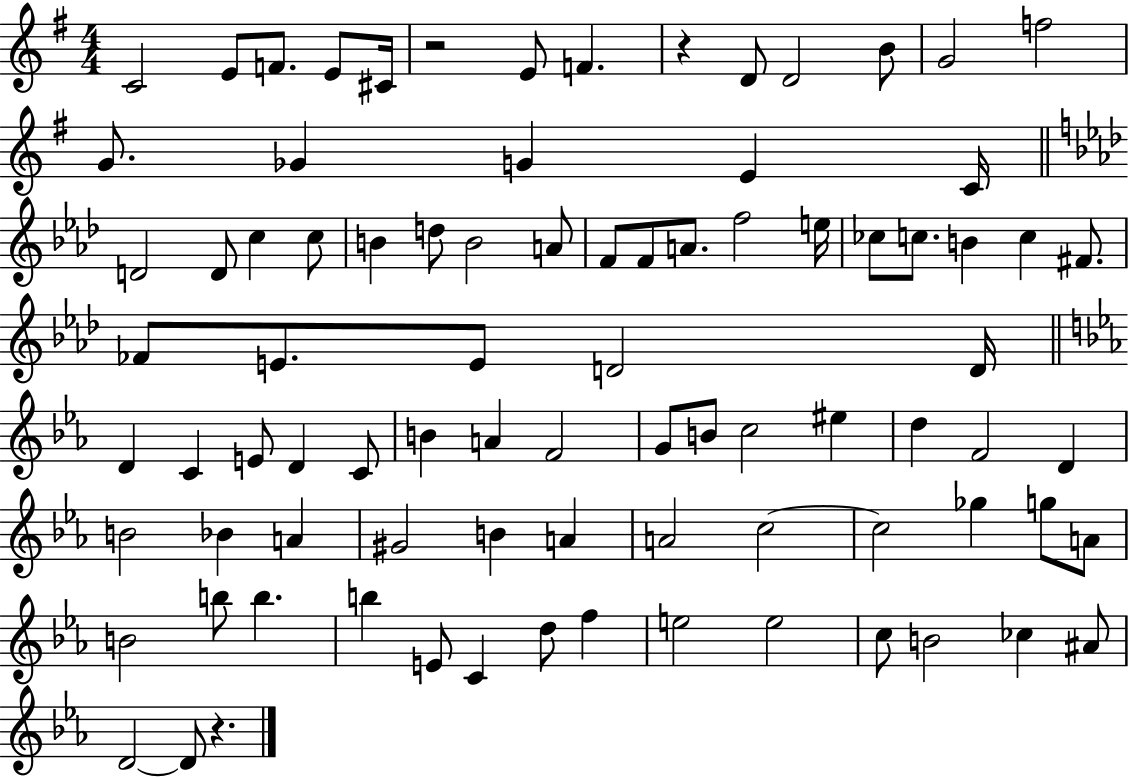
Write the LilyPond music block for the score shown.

{
  \clef treble
  \numericTimeSignature
  \time 4/4
  \key g \major
  c'2 e'8 f'8. e'8 cis'16 | r2 e'8 f'4. | r4 d'8 d'2 b'8 | g'2 f''2 | \break g'8. ges'4 g'4 e'4 c'16 | \bar "||" \break \key aes \major d'2 d'8 c''4 c''8 | b'4 d''8 b'2 a'8 | f'8 f'8 a'8. f''2 e''16 | ces''8 c''8. b'4 c''4 fis'8. | \break fes'8 e'8. e'8 d'2 d'16 | \bar "||" \break \key ees \major d'4 c'4 e'8 d'4 c'8 | b'4 a'4 f'2 | g'8 b'8 c''2 eis''4 | d''4 f'2 d'4 | \break b'2 bes'4 a'4 | gis'2 b'4 a'4 | a'2 c''2~ | c''2 ges''4 g''8 a'8 | \break b'2 b''8 b''4. | b''4 e'8 c'4 d''8 f''4 | e''2 e''2 | c''8 b'2 ces''4 ais'8 | \break d'2~ d'8 r4. | \bar "|."
}